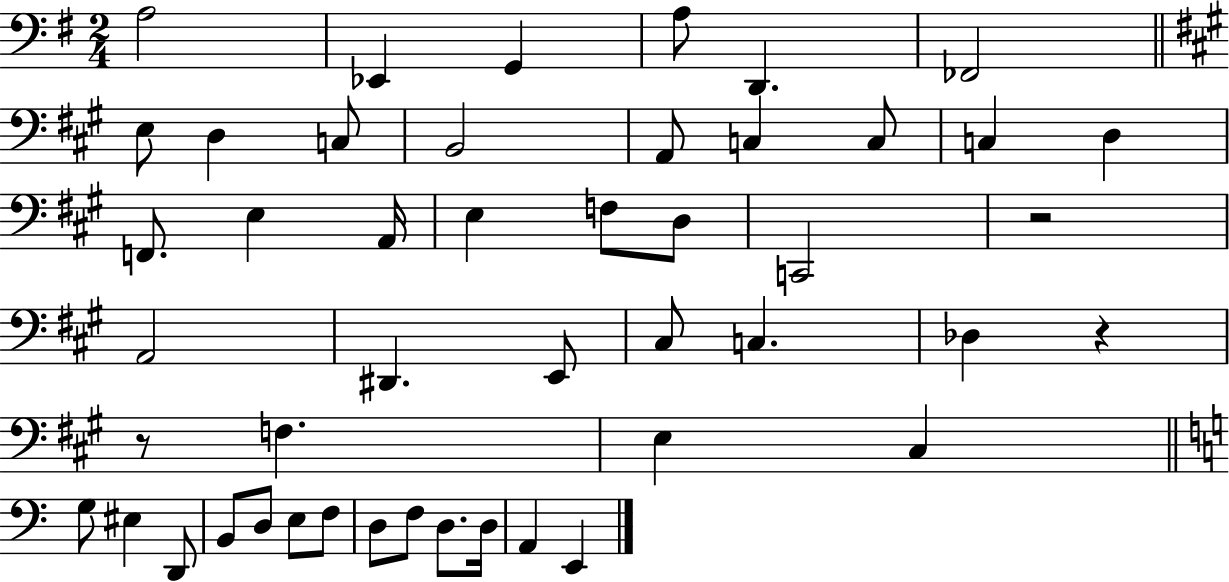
{
  \clef bass
  \numericTimeSignature
  \time 2/4
  \key g \major
  a2 | ees,4 g,4 | a8 d,4. | fes,2 | \break \bar "||" \break \key a \major e8 d4 c8 | b,2 | a,8 c4 c8 | c4 d4 | \break f,8. e4 a,16 | e4 f8 d8 | c,2 | r2 | \break a,2 | dis,4. e,8 | cis8 c4. | des4 r4 | \break r8 f4. | e4 cis4 | \bar "||" \break \key c \major g8 eis4 d,8 | b,8 d8 e8 f8 | d8 f8 d8. d16 | a,4 e,4 | \break \bar "|."
}